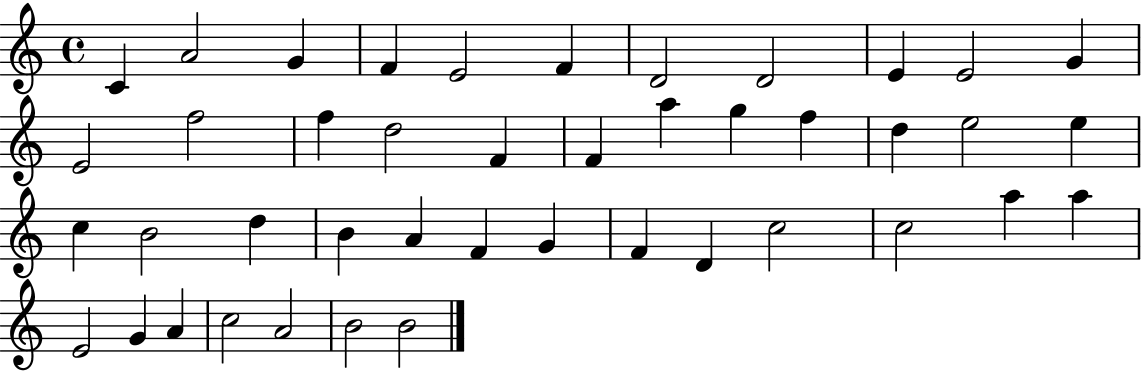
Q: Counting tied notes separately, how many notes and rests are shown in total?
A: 43